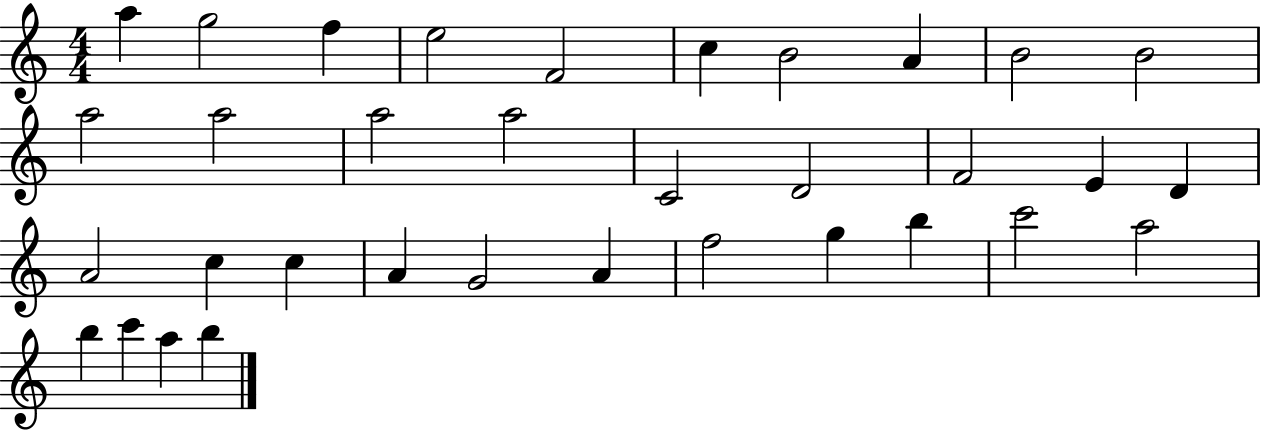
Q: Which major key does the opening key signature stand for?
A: C major